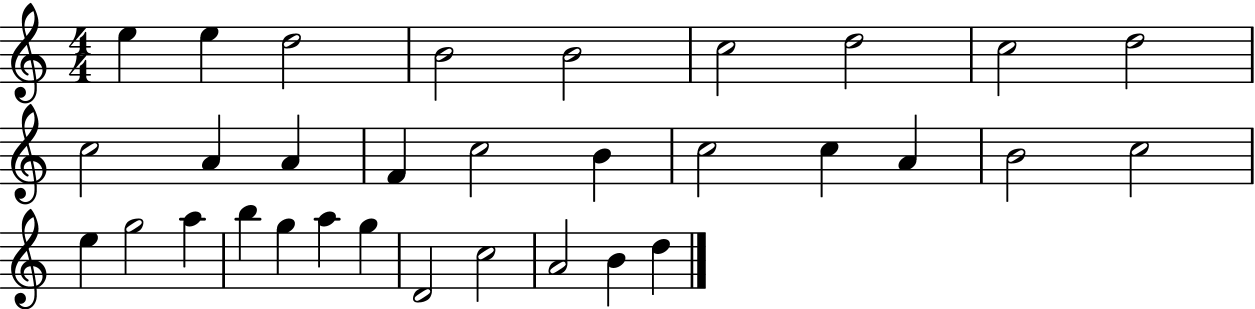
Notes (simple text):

E5/q E5/q D5/h B4/h B4/h C5/h D5/h C5/h D5/h C5/h A4/q A4/q F4/q C5/h B4/q C5/h C5/q A4/q B4/h C5/h E5/q G5/h A5/q B5/q G5/q A5/q G5/q D4/h C5/h A4/h B4/q D5/q